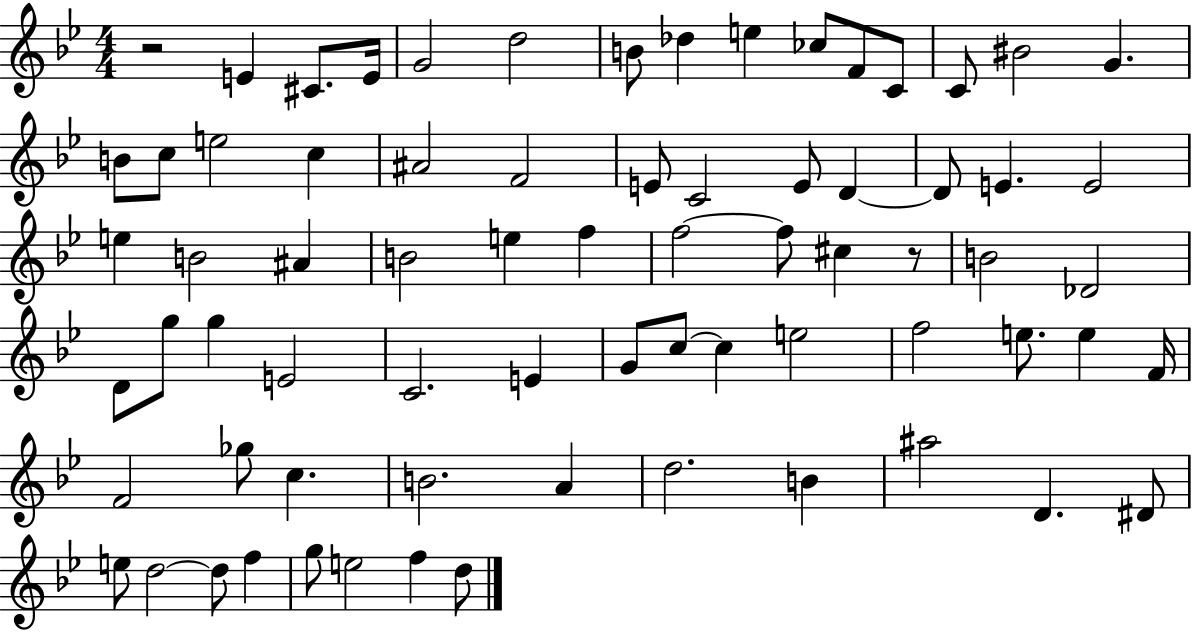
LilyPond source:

{
  \clef treble
  \numericTimeSignature
  \time 4/4
  \key bes \major
  r2 e'4 cis'8. e'16 | g'2 d''2 | b'8 des''4 e''4 ces''8 f'8 c'8 | c'8 bis'2 g'4. | \break b'8 c''8 e''2 c''4 | ais'2 f'2 | e'8 c'2 e'8 d'4~ | d'8 e'4. e'2 | \break e''4 b'2 ais'4 | b'2 e''4 f''4 | f''2~ f''8 cis''4 r8 | b'2 des'2 | \break d'8 g''8 g''4 e'2 | c'2. e'4 | g'8 c''8~ c''4 e''2 | f''2 e''8. e''4 f'16 | \break f'2 ges''8 c''4. | b'2. a'4 | d''2. b'4 | ais''2 d'4. dis'8 | \break e''8 d''2~ d''8 f''4 | g''8 e''2 f''4 d''8 | \bar "|."
}